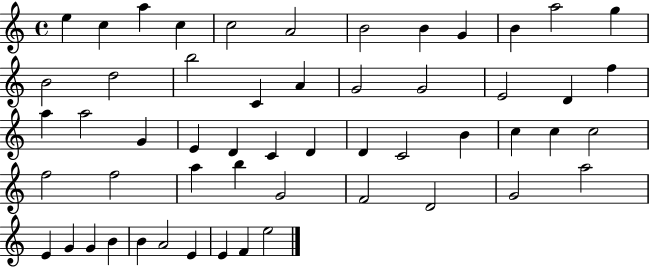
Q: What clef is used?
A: treble